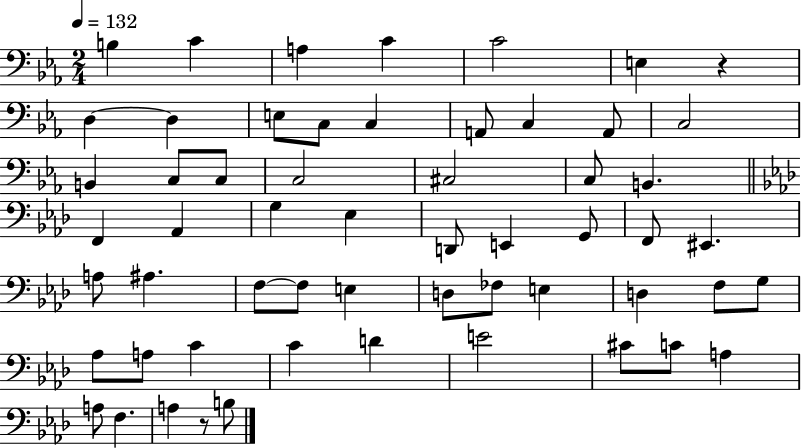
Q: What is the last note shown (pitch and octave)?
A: B3